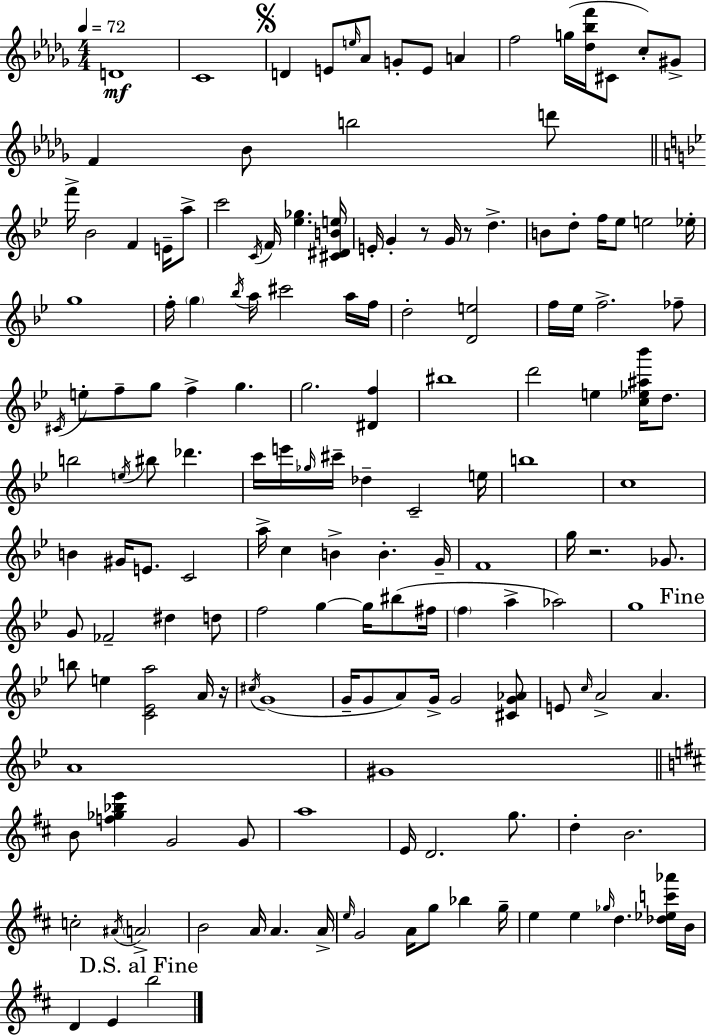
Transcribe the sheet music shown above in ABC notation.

X:1
T:
M:4/4
L:1/8
Q:1/4=72
K:Bbm
!mf!=D8 | C8 !segno!| =D2 =E {=e/2} A .=G =E =A2 | f4 (=g/2 [dbf']/2 ^C .=c) !accent!^G |
F2 B =b4 =d' ||
K:Gm
!accent!f'/2 B4 F2 !tenuto!=E/2 !accent!a | c'4 {/C/2} F/2 [e_g]3 [^C^D=B=e]/2 | .=E/2 .G2 z G/2 z !accent!d3 | =B .d f/2 e =e4 ._e/2 |
g8 | .f/2 g2 {/b/2} a/2 ^c'4 a/2 f/2 | .d4 [D=e]4 | f/2 e/2 !accent!f6 !tenuto!_f |
{/^C/2} .=e !tenuto!f g !accent!f2 g3 | g6 [^Df]2 | ^b8 | d'4 =e2 [c_e^ab']/2 d3/2 |
=b4 {/=e/2} ^b _d'3 | c'/2 =e'/2 {_g/2} !tenuto!^c'/2 !tenuto!_d2 !tenuto!=C4 =e/2 | =b8 | c8 |
=B2 ^G/2 =E3/2 C4 | !accent!a/2 c2 !accent!=B2 .=B3 !tenuto!G/2 | F8 | g/2 z6 _G3/2 |
G !tenuto!_F4 ^d2 =d | f4 g2- g/2 (^b ^f/2 | f2 !accent!a2 _a4) | g8 "^Fine"|
=b =e2 [C_Ea]4 A/2 z/2 | {/^c/2} (G8 | !tenuto!G/2 G A) !accent!G/2 G4 [^CG_A] | =E {c/2} !accent!A4 A3 |
A8 | ^G8 ||
K:D
B [=f_g_be']2 =G4 =G | a8 | E/2 D6 g3/2 | .d2 B6 |
.=c4 {/^A/2} !accent!=A4 | B4 A/2 A3 !accent!A/2 | {e/2} G4 A/2 g _b2 !tenuto!g/2 | e2 e2 {_g/2} d3 [_d_e=c'_a']/2 B/2 |
D2 E2 b4 "^D.S. al Fine"|]